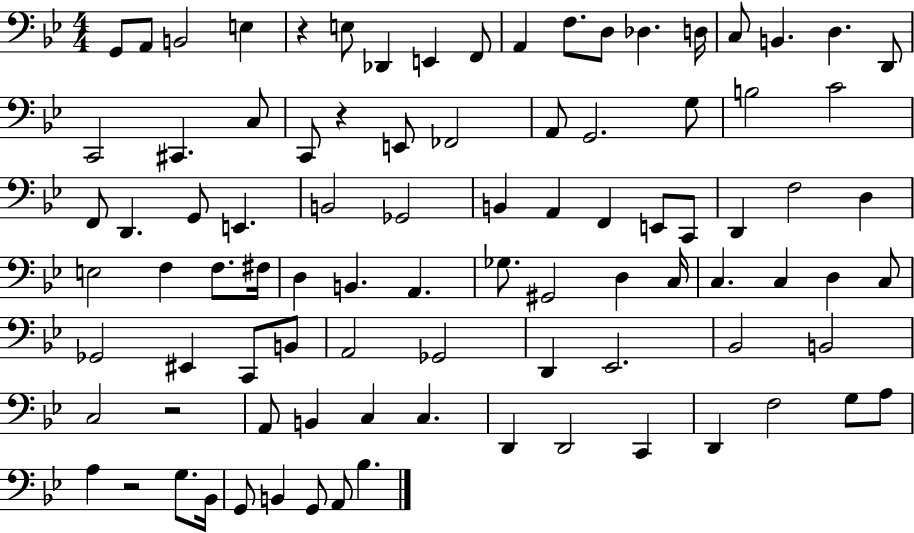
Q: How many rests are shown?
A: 4